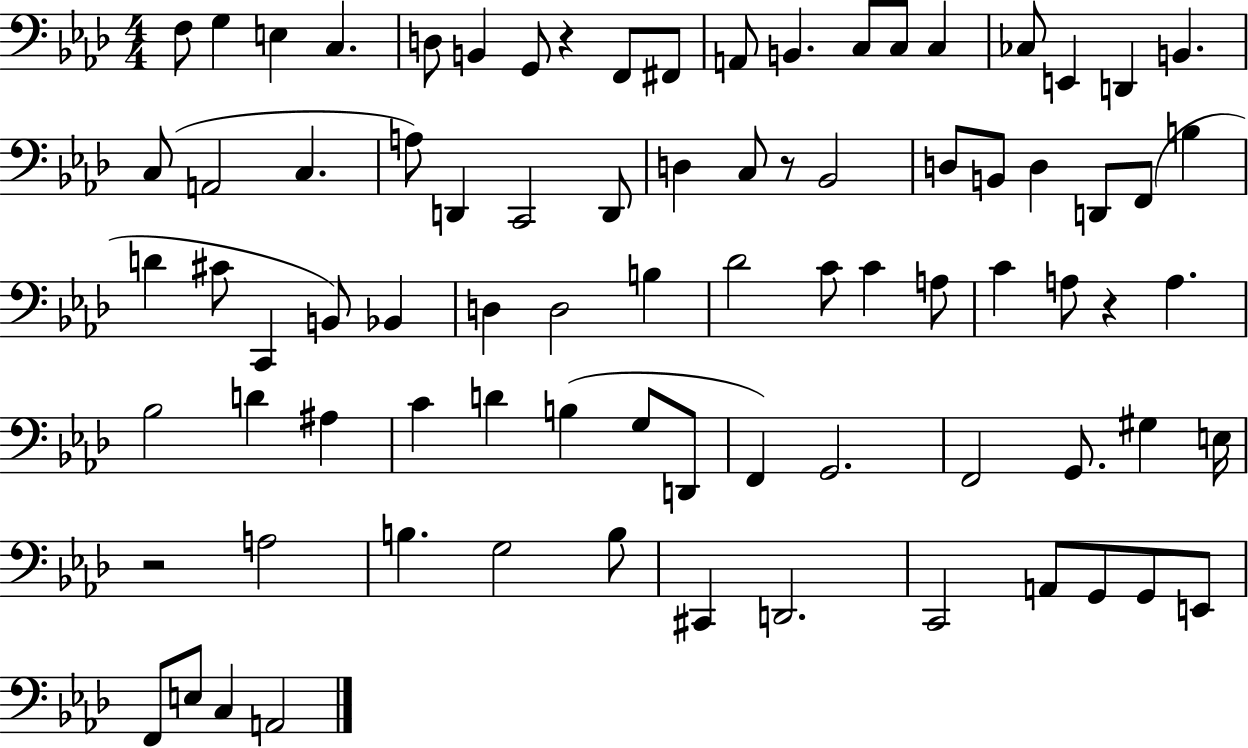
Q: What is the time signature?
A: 4/4